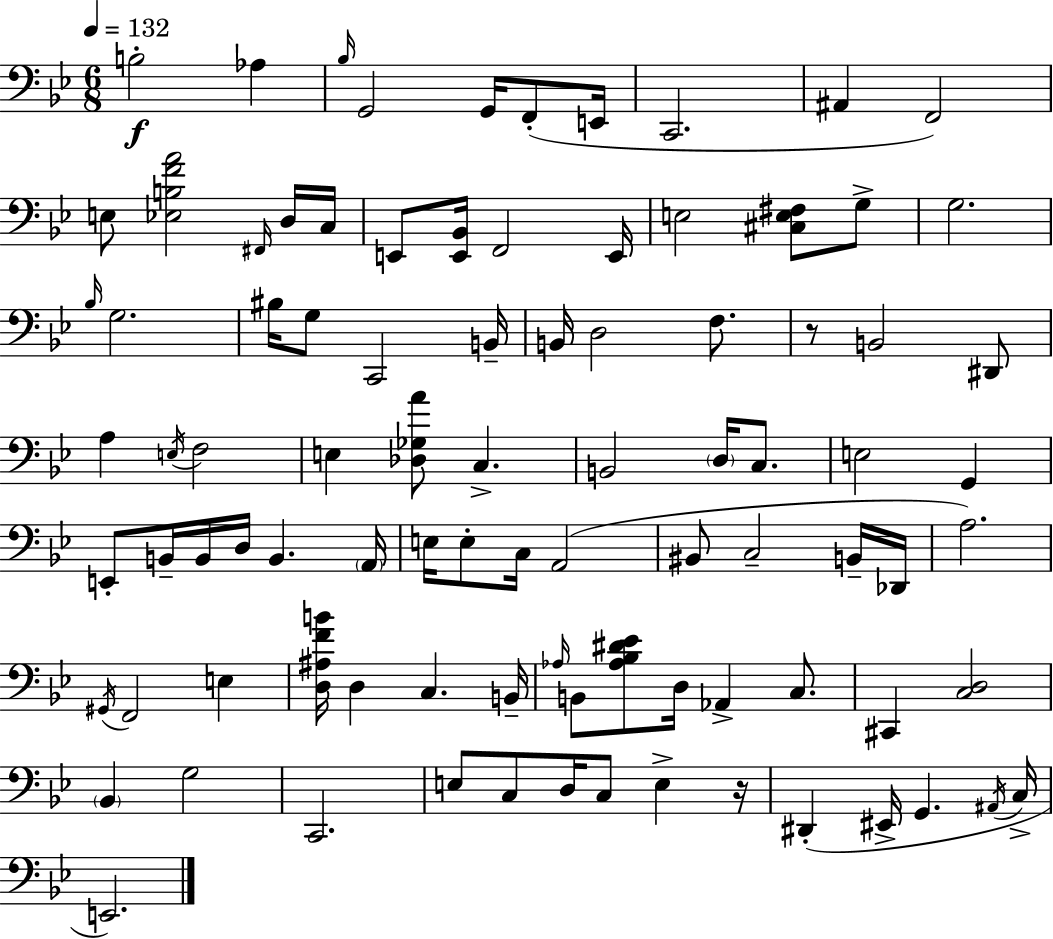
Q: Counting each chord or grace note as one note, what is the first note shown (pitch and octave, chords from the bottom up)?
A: B3